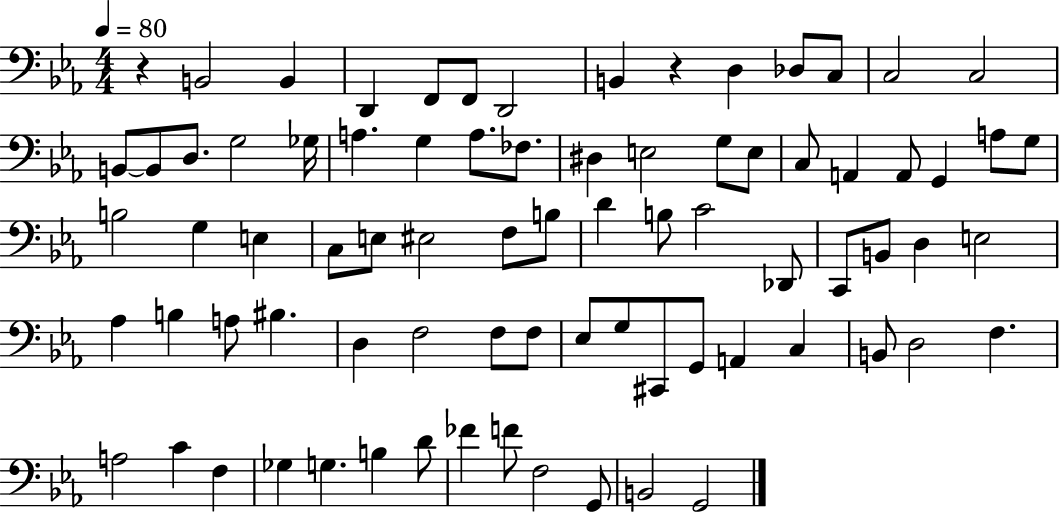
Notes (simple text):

R/q B2/h B2/q D2/q F2/e F2/e D2/h B2/q R/q D3/q Db3/e C3/e C3/h C3/h B2/e B2/e D3/e. G3/h Gb3/s A3/q. G3/q A3/e. Fb3/e. D#3/q E3/h G3/e E3/e C3/e A2/q A2/e G2/q A3/e G3/e B3/h G3/q E3/q C3/e E3/e E#3/h F3/e B3/e D4/q B3/e C4/h Db2/e C2/e B2/e D3/q E3/h Ab3/q B3/q A3/e B#3/q. D3/q F3/h F3/e F3/e Eb3/e G3/e C#2/e G2/e A2/q C3/q B2/e D3/h F3/q. A3/h C4/q F3/q Gb3/q G3/q. B3/q D4/e Fb4/q F4/e F3/h G2/e B2/h G2/h